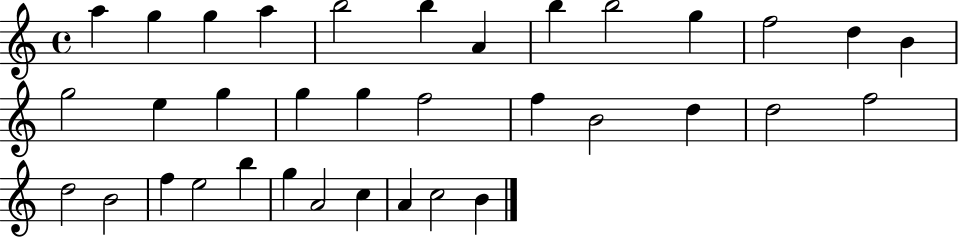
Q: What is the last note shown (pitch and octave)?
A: B4